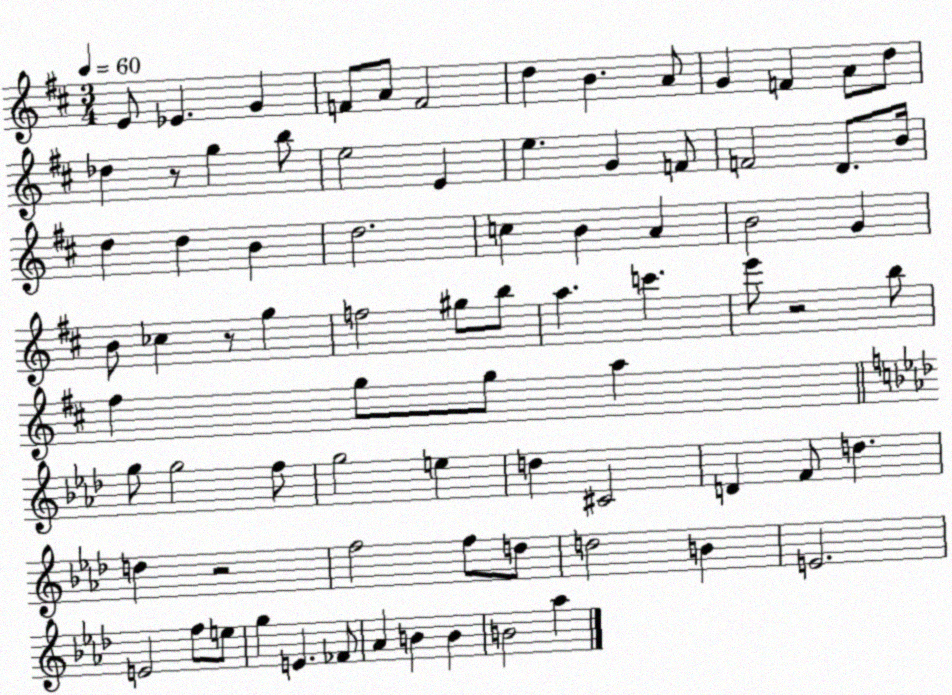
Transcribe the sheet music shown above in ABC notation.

X:1
T:
M:3/4
L:1/8
Q:1/4=60
K:D
E _E3 G2 | =F A =F4 | d2 B3 A | G2 =F2 A d |
_d2 z g2 b | e4 E2 | e3 G2 =F | =F4 D3/2 B/2 |
d2 d2 B2 | d6 | =c2 B2 A2 | B4 G2 |
B _c2 z g2 | =f4 ^g b | a3 =c'3 | e' z4 b |
f2 g g a2 ||
K:Ab
g g4 f | g4 =e2 | =d2 ^C4 | =D2 F =d3 |
=d2 z4 | f4 f =d | =d4 =B2 | =E6 |
=E4 f =e | g2 =E3 _F | A2 =B2 =B2 | =B4 a2 |]